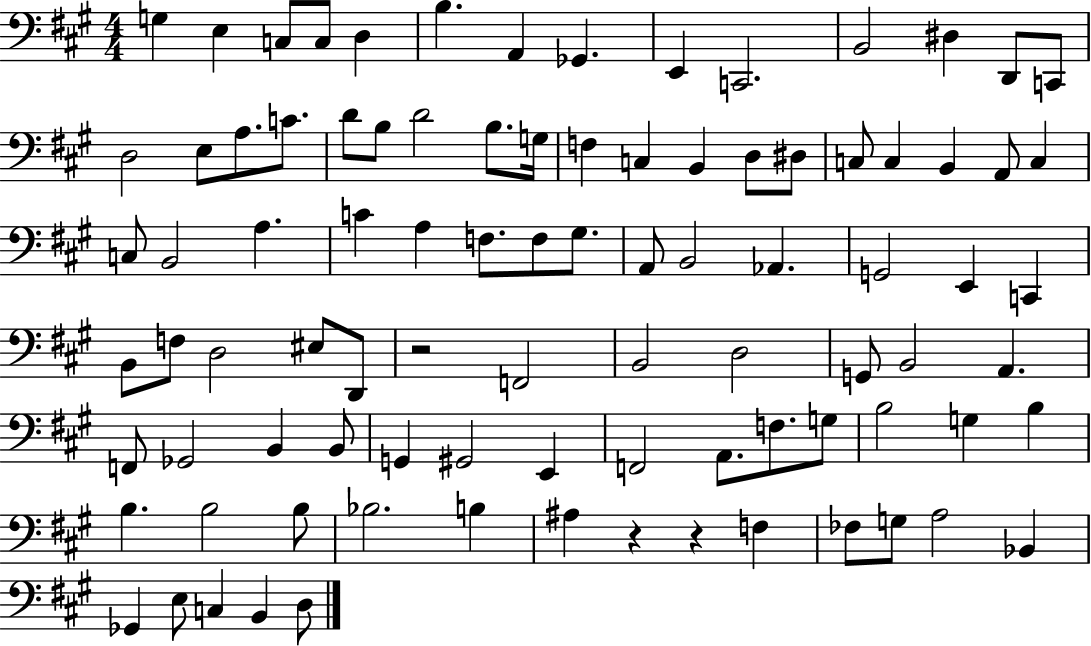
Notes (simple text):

G3/q E3/q C3/e C3/e D3/q B3/q. A2/q Gb2/q. E2/q C2/h. B2/h D#3/q D2/e C2/e D3/h E3/e A3/e. C4/e. D4/e B3/e D4/h B3/e. G3/s F3/q C3/q B2/q D3/e D#3/e C3/e C3/q B2/q A2/e C3/q C3/e B2/h A3/q. C4/q A3/q F3/e. F3/e G#3/e. A2/e B2/h Ab2/q. G2/h E2/q C2/q B2/e F3/e D3/h E#3/e D2/e R/h F2/h B2/h D3/h G2/e B2/h A2/q. F2/e Gb2/h B2/q B2/e G2/q G#2/h E2/q F2/h A2/e. F3/e. G3/e B3/h G3/q B3/q B3/q. B3/h B3/e Bb3/h. B3/q A#3/q R/q R/q F3/q Fb3/e G3/e A3/h Bb2/q Gb2/q E3/e C3/q B2/q D3/e